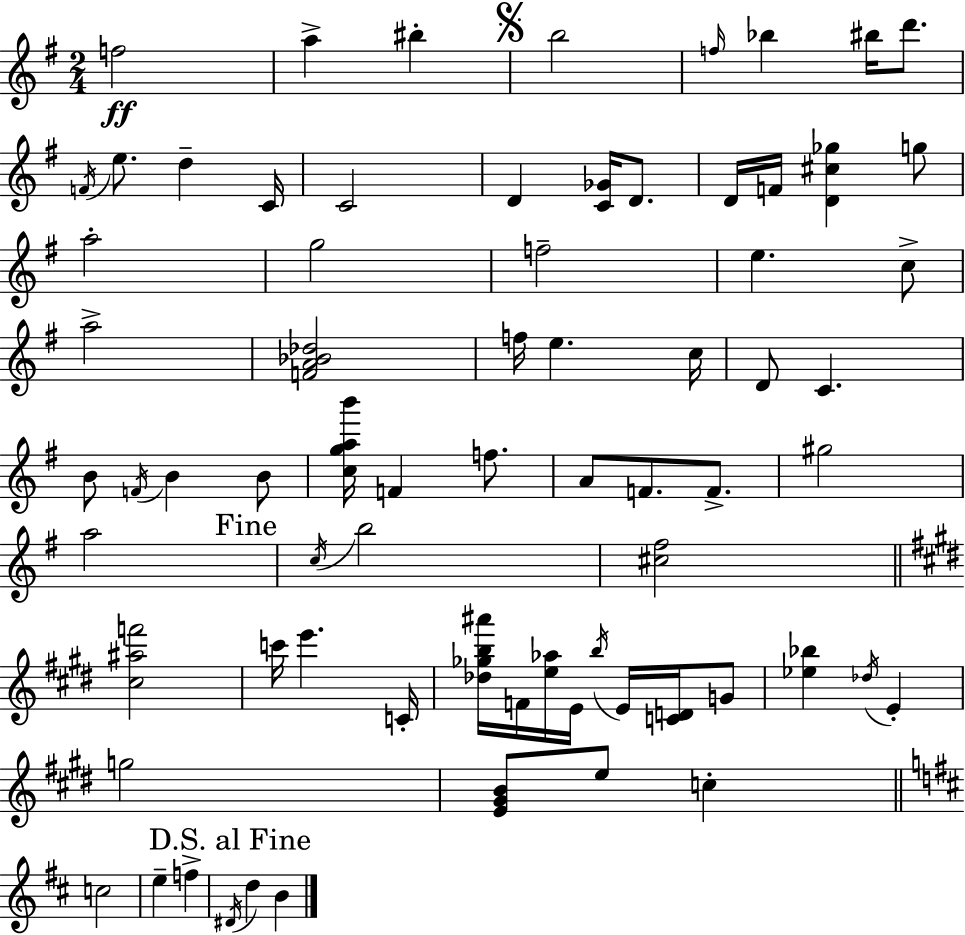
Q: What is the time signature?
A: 2/4